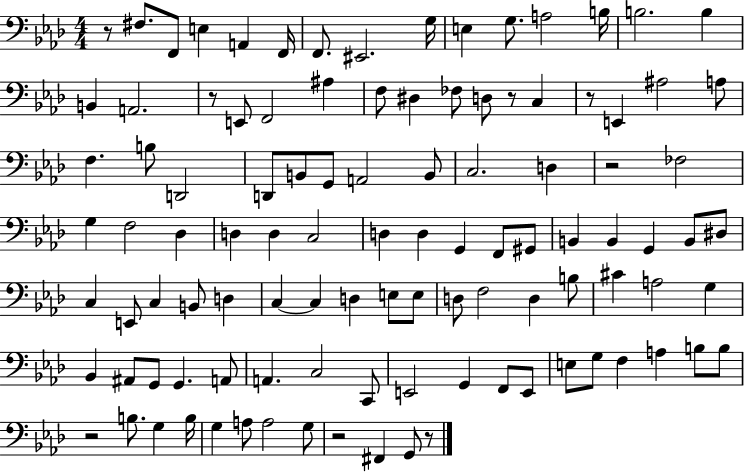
{
  \clef bass
  \numericTimeSignature
  \time 4/4
  \key aes \major
  r8 fis8. f,8 e4 a,4 f,16 | f,8. eis,2. g16 | e4 g8. a2 b16 | b2. b4 | \break b,4 a,2. | r8 e,8 f,2 ais4 | f8 dis4 fes8 d8 r8 c4 | r8 e,4 ais2 a8 | \break f4. b8 d,2 | d,8 b,8 g,8 a,2 b,8 | c2. d4 | r2 fes2 | \break g4 f2 des4 | d4 d4 c2 | d4 d4 g,4 f,8 gis,8 | b,4 b,4 g,4 b,8 dis8 | \break c4 e,8 c4 b,8 d4 | c4~ c4 d4 e8 e8 | d8 f2 d4 b8 | cis'4 a2 g4 | \break bes,4 ais,8 g,8 g,4. a,8 | a,4. c2 c,8 | e,2 g,4 f,8 e,8 | e8 g8 f4 a4 b8 b8 | \break r2 b8. g4 b16 | g4 a8 a2 g8 | r2 fis,4 g,8 r8 | \bar "|."
}